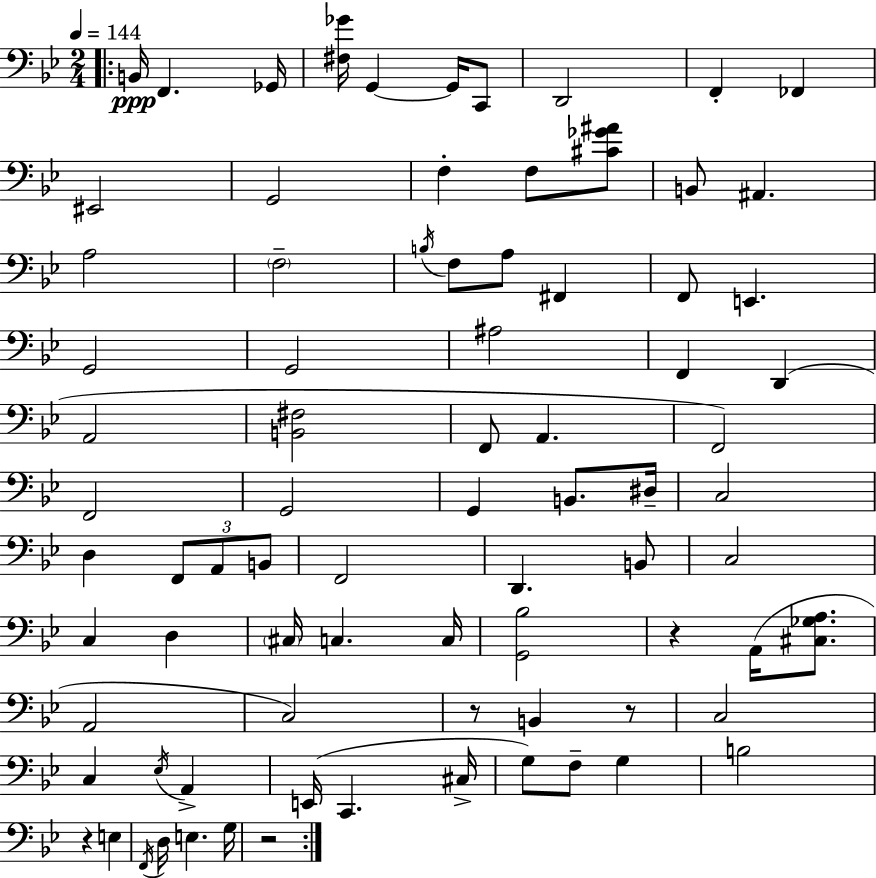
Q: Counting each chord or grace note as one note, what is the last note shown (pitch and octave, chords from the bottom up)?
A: G3